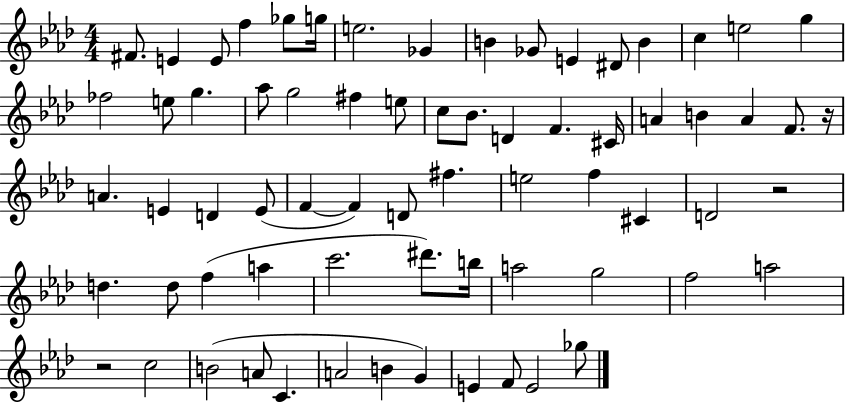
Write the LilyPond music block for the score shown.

{
  \clef treble
  \numericTimeSignature
  \time 4/4
  \key aes \major
  fis'8. e'4 e'8 f''4 ges''8 g''16 | e''2. ges'4 | b'4 ges'8 e'4 dis'8 b'4 | c''4 e''2 g''4 | \break fes''2 e''8 g''4. | aes''8 g''2 fis''4 e''8 | c''8 bes'8. d'4 f'4. cis'16 | a'4 b'4 a'4 f'8. r16 | \break a'4. e'4 d'4 e'8( | f'4~ f'4) d'8 fis''4. | e''2 f''4 cis'4 | d'2 r2 | \break d''4. d''8 f''4( a''4 | c'''2. dis'''8.) b''16 | a''2 g''2 | f''2 a''2 | \break r2 c''2 | b'2( a'8 c'4. | a'2 b'4 g'4) | e'4 f'8 e'2 ges''8 | \break \bar "|."
}